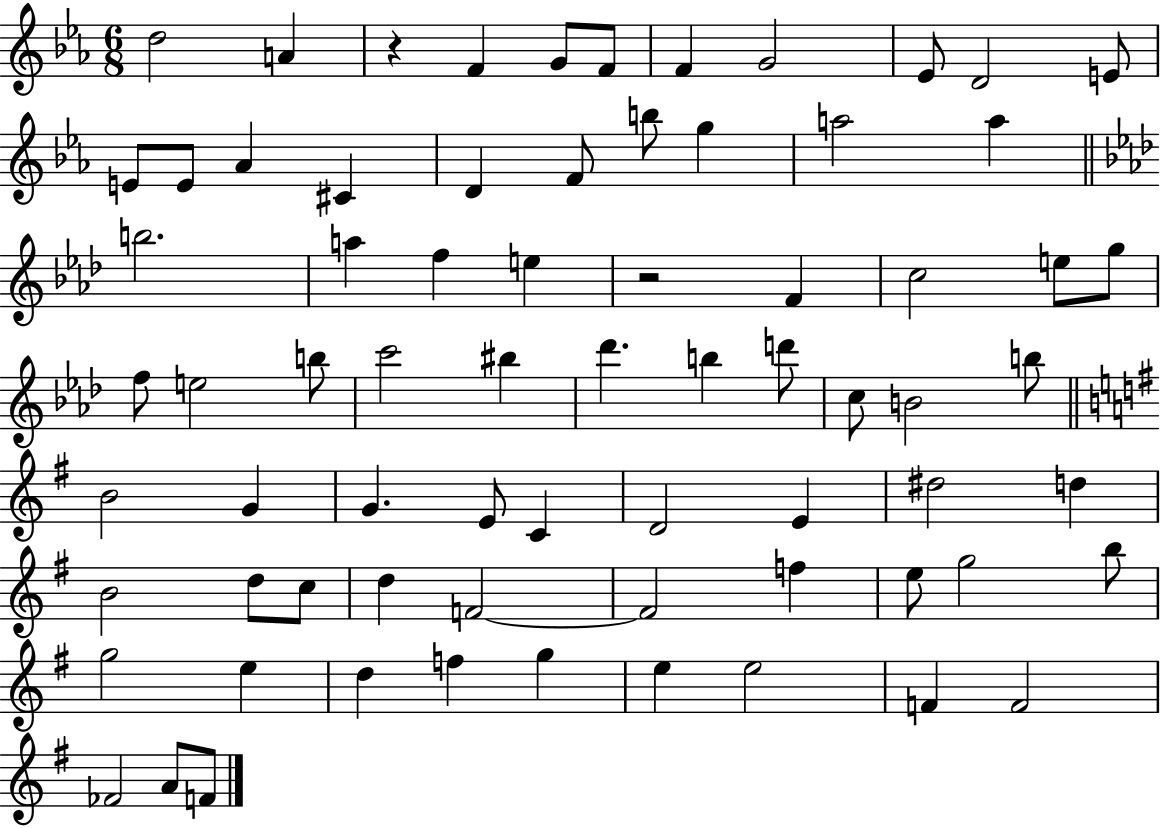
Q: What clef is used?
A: treble